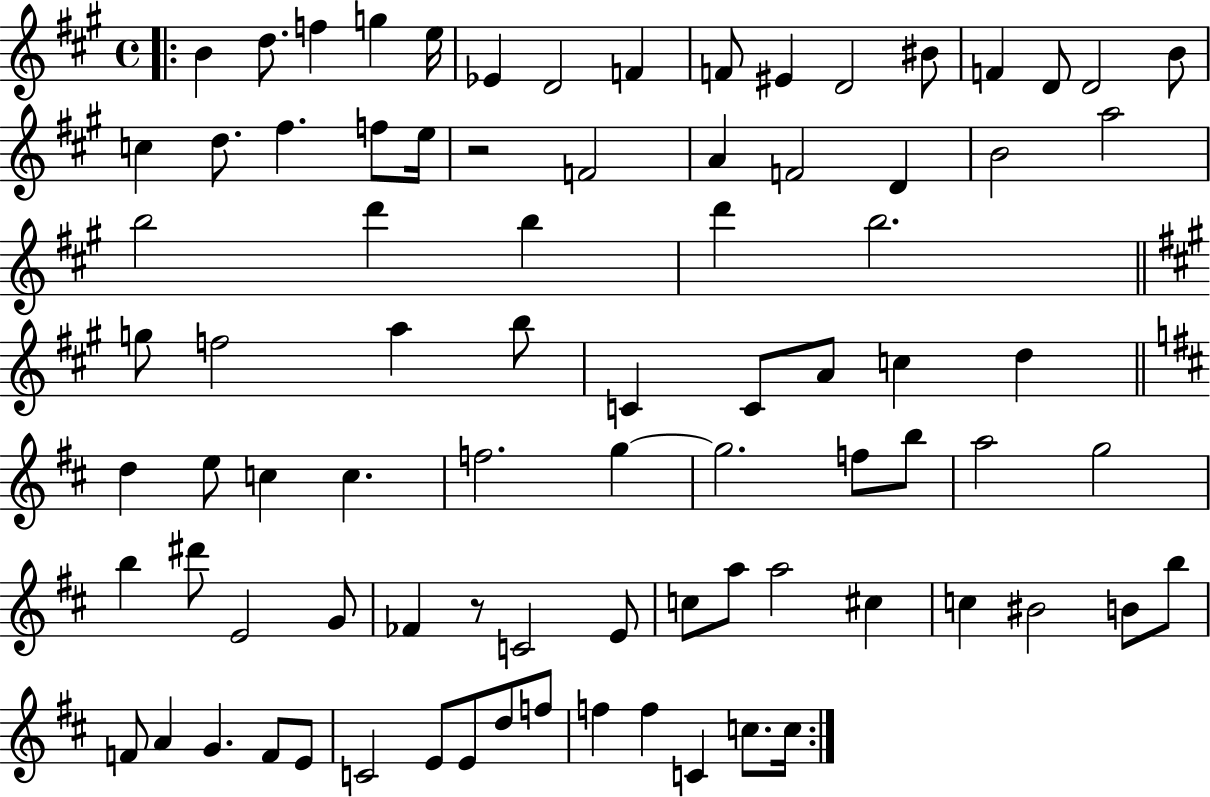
{
  \clef treble
  \time 4/4
  \defaultTimeSignature
  \key a \major
  \repeat volta 2 { \bar ".|:" b'4 d''8. f''4 g''4 e''16 | ees'4 d'2 f'4 | f'8 eis'4 d'2 bis'8 | f'4 d'8 d'2 b'8 | \break c''4 d''8. fis''4. f''8 e''16 | r2 f'2 | a'4 f'2 d'4 | b'2 a''2 | \break b''2 d'''4 b''4 | d'''4 b''2. | \bar "||" \break \key a \major g''8 f''2 a''4 b''8 | c'4 c'8 a'8 c''4 d''4 | \bar "||" \break \key d \major d''4 e''8 c''4 c''4. | f''2. g''4~ | g''2. f''8 b''8 | a''2 g''2 | \break b''4 dis'''8 e'2 g'8 | fes'4 r8 c'2 e'8 | c''8 a''8 a''2 cis''4 | c''4 bis'2 b'8 b''8 | \break f'8 a'4 g'4. f'8 e'8 | c'2 e'8 e'8 d''8 f''8 | f''4 f''4 c'4 c''8. c''16 | }
}